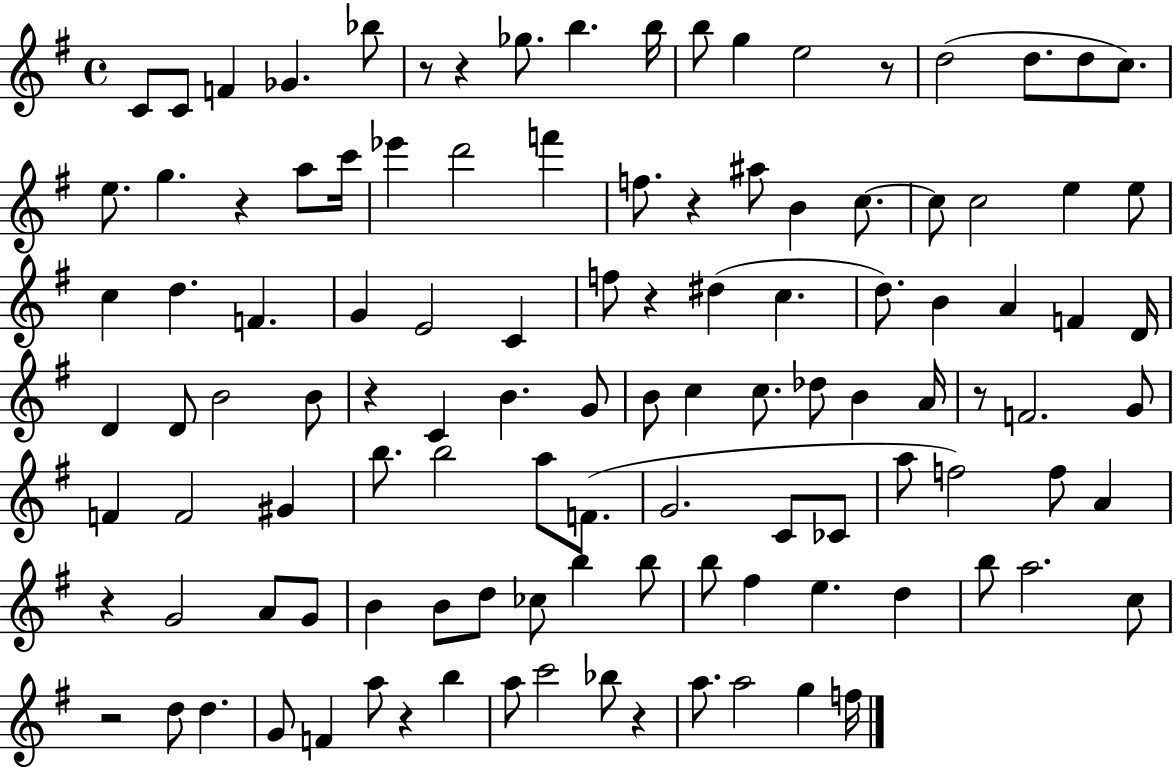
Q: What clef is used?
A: treble